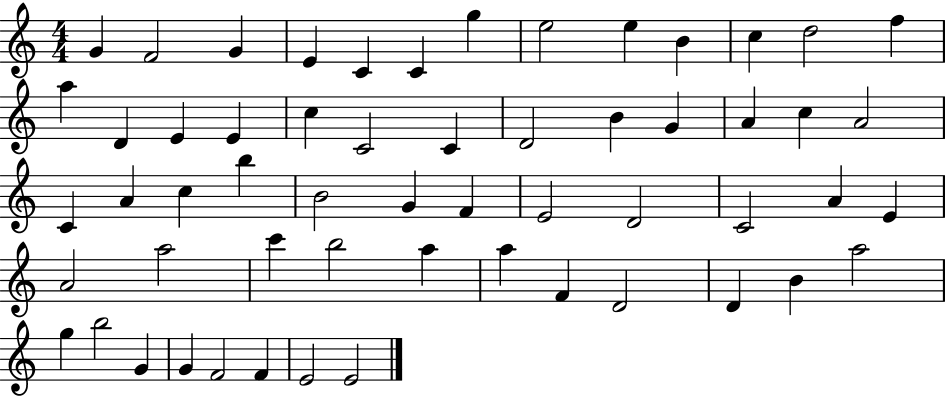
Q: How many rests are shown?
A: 0